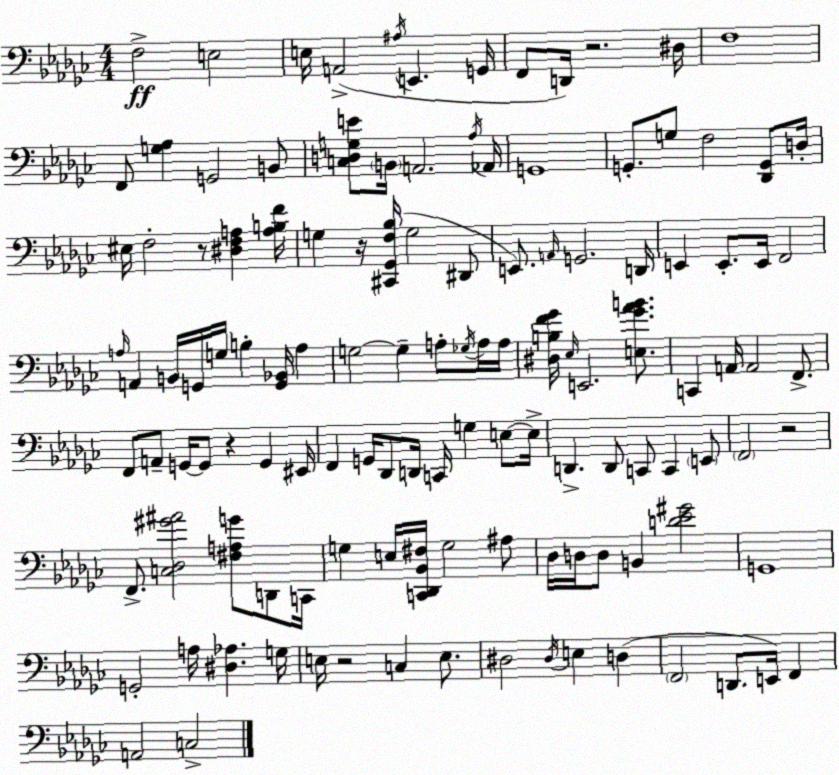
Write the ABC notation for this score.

X:1
T:
M:4/4
L:1/8
K:Ebm clef=bass
!ff!!accent!F,4 =E,4 | =E,/2 (!accent!=A,,4 {/^A,/2} =E,,3 =G,,/2 | F,, =D,,/2) z6 ^D,/2 | F,8 |
F,, [=G,A,]2 =G,,4 =B,, | [=C,=D,=G,=E] =B,,/2 =A,,6 {/_A,/2} _A,,/2 | =G,,8 | .=G,,3/2 =G, F,4 [D,,=G,,] .=D,/2 |
^E,/2 .F,4 z [^D,F,=A,]2 [=A,=B,F]/2 | =G,2 z/2 ([^C,,_G,,F,B,]/2 =G,4 ^D,, | =E,,3/2) {=A,,/2} =G,,6 =D,,/2 | =E,,2 .=E,,3/2 =E,,/2 F,,4 |
{=A,/2} =A,,2 =B,,/2 =G,,/2 =G,/2 .=B,2 [=G,,_B,,]/2 =A,2 | =G,4- !tenuto!=G,2 .=A, {/_G,/2} =A,/2 =A,/2 | [^D,=B,FG]/2 {E,/2} =E,,6 [=E,GA=B]3/2 | =C,,2 =A,,/2 =A,,4 !accent!F,,3/2 |
F,, !tenuto!=A,, =G,,/2- =G,, z2 =G,,2 ^E,,/2 | F,,2 =G,,/2 D,, =D,,/2 =C,,/2 =G,2 =E,- !accent!=E,/2 | !accent!=D,,3 =D,, =C,, =C,,2 =E,, | F,,4 z4 |
!accent!F,,3/2 [=C,D,^G^A]4 [^F,=A,=G] =D,, =C,,/2 | =G,2 =E,/2 [=C,,D,,B,,^F,]/2 =G,4 ^A, | D,/2 =D,/2 =D, =B,,2 [=DE^G]4 | =G,,8 |
.=G,,4 =A,/2 [^D,_A,]3 =G,/2 | =E,/2 z4 =C,2 =E,3/2 | ^D,4 {/^D,/2} =E,2 (=D,2 | F,,4 =D,,3/2 =E,,/2) F,,2 |
=A,,4 !accent!=C,4 |]